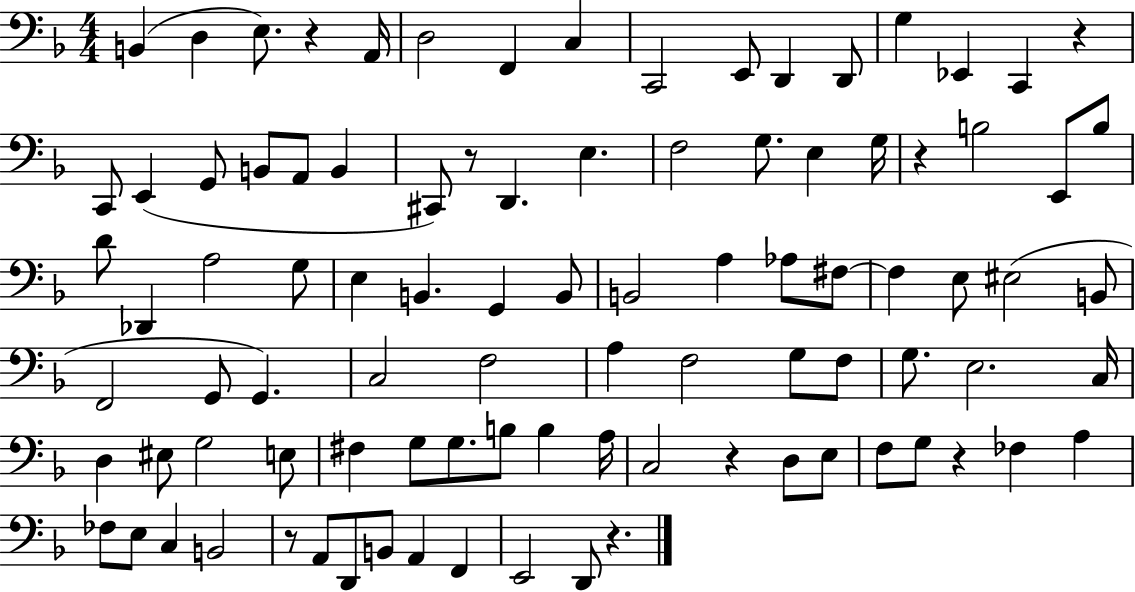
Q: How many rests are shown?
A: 8